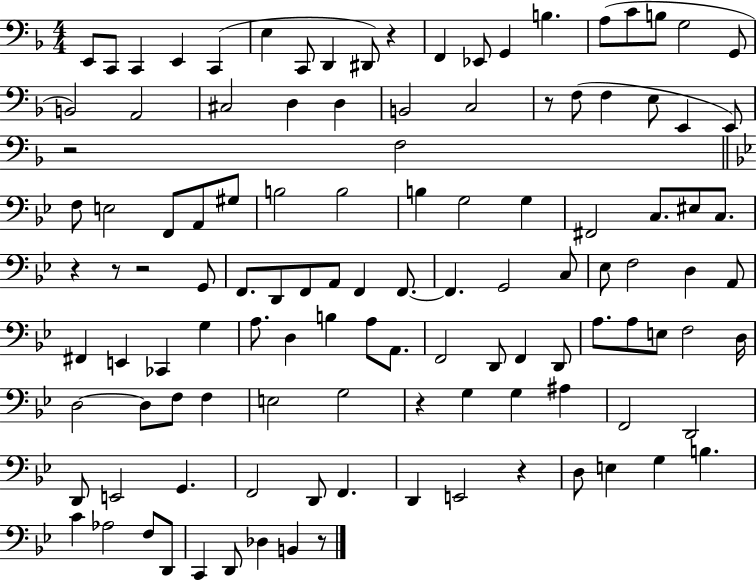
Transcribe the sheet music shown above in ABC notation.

X:1
T:
M:4/4
L:1/8
K:F clef=bass
E,, C,, C,,2 E,,2 (C,,2 | E,2 C,, D,,2 ^D,,) z2 | F,,2 _E,, G,,2 =B,3 | (A, C =B, G,4 G,, |
=B,,4) A,,4 | ^C,4 D,2 D,2 | =B,,4 C,4 | z (F, F,2 E, E,,2 E,,) |
z4 F,4 ||
K:Gm clef=bass
F, =E,4 F,, A,, ^G, | =B,4 =B,4 | =B,2 G,4 G,2 | ^F,,4 C,3/2 ^E, C,3/2 |
z2 z z4 G,, | F,,3/2 D,, F,, A,, F,,2 F,,3/2- | F,,3 G,,4 C, | E, F,4 D,2 A,, |
^F,,2 =E,,2 _C,,2 G,2 | A,3/2 D,2 =B,2 A, A,,3/2 | F,,4 D,, F,,2 D,, | A,3/2 A, =E, F,4 D,/2 |
D,4- D, F, F,2 | =E,4 G,4 | z2 G,2 G,2 ^A,2 | F,,4 D,,4 |
D,, =E,,4 G,,3 | F,,4 D,, F,,3 | D,,2 =E,,4 z2 | D, =E,2 G,2 =B,3 |
C2 _A,4 F, D,, | C,,2 D,, _D,2 =B,,2 z |]